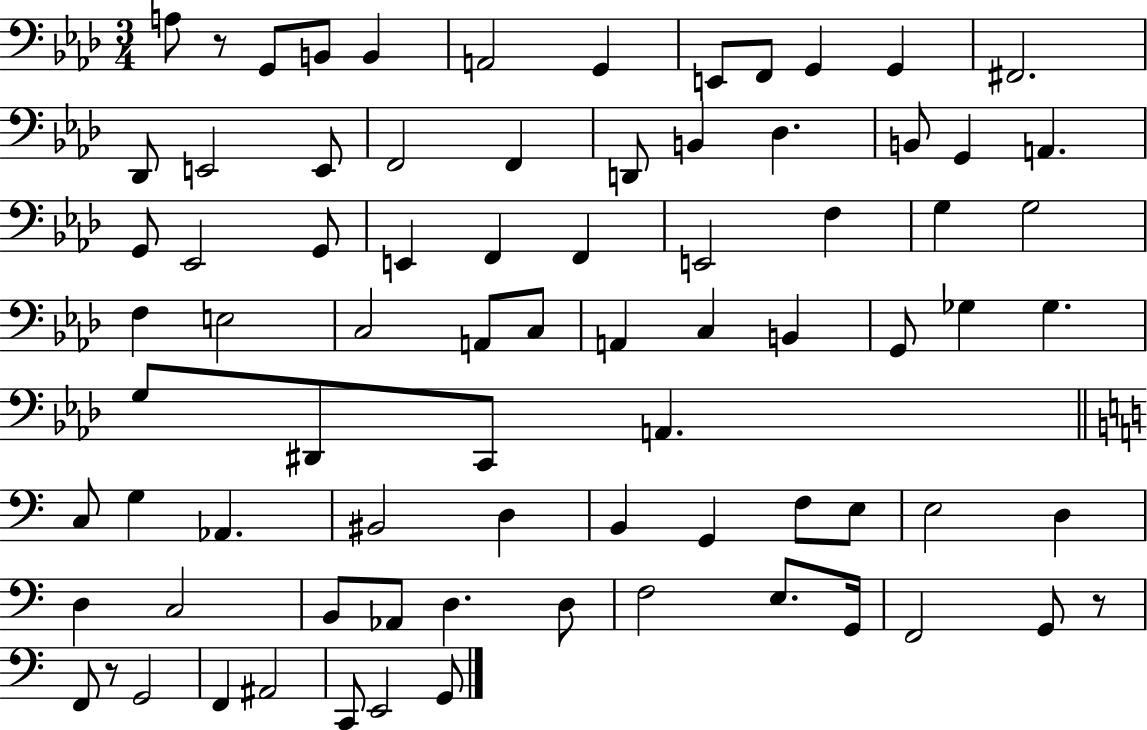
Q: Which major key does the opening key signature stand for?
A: Ab major